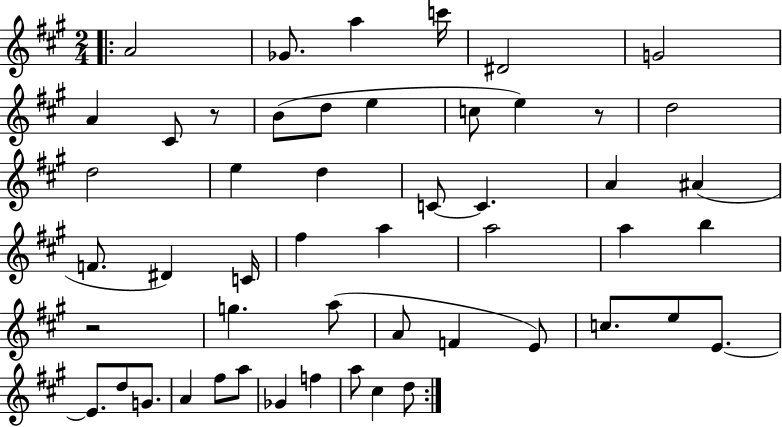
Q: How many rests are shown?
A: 3